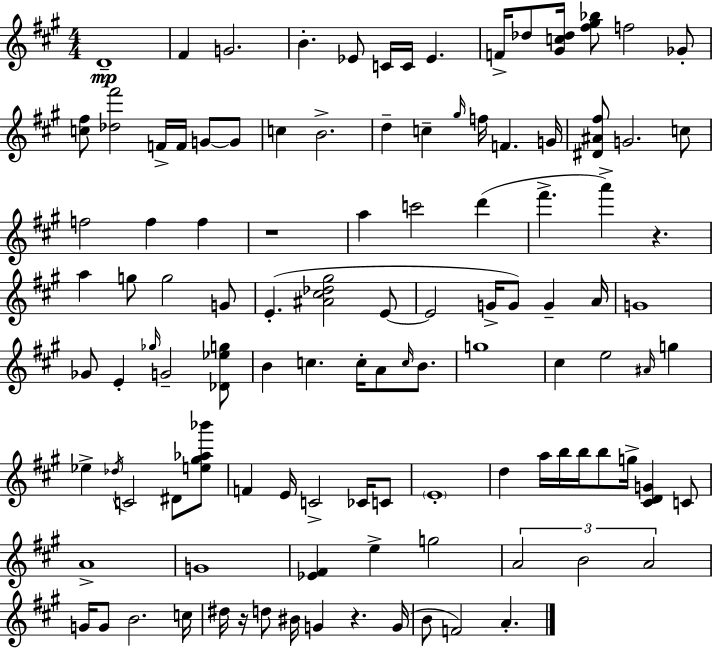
D4/w F#4/q G4/h. B4/q. Eb4/e C4/s C4/s Eb4/q. F4/s Db5/e [G#4,C5,Db5]/s [F#5,G#5,Bb5]/e F5/h Gb4/e [C5,F#5]/e [Db5,F#6]/h F4/s F4/s G4/e G4/e C5/q B4/h. D5/q C5/q {G#5/s} F5/s F4/q. G4/s [D#4,A#4,F#5]/e G4/h. C5/e F5/h F5/q F5/q R/w A5/q C6/h D6/q F#6/q. A6/q R/q. A5/q G5/e G5/h G4/e E4/q. [A#4,C#5,Db5,G#5]/h E4/e E4/h G4/s G4/e G4/q A4/s G4/w Gb4/e E4/q {Gb5/s} G4/h [Db4,Eb5,G5]/e B4/q C5/q. C5/s A4/e {C5/s} B4/e. G5/w C#5/q E5/h {A#4/s} G5/q Eb5/q {Db5/s} C4/h D#4/e [E5,G#5,Ab5,Bb6]/e F4/q E4/s C4/h Cb4/s C4/e E4/w D5/q A5/s B5/s B5/s B5/e G5/s [C#4,D4,G4]/q C4/e A4/w G4/w [Eb4,F#4]/q E5/q G5/h 3(A4/h B4/h A4/h) G4/s G4/e B4/h. C5/s D#5/s R/s D5/e B#4/s G4/q R/q. G4/s B4/e F4/h A4/q.